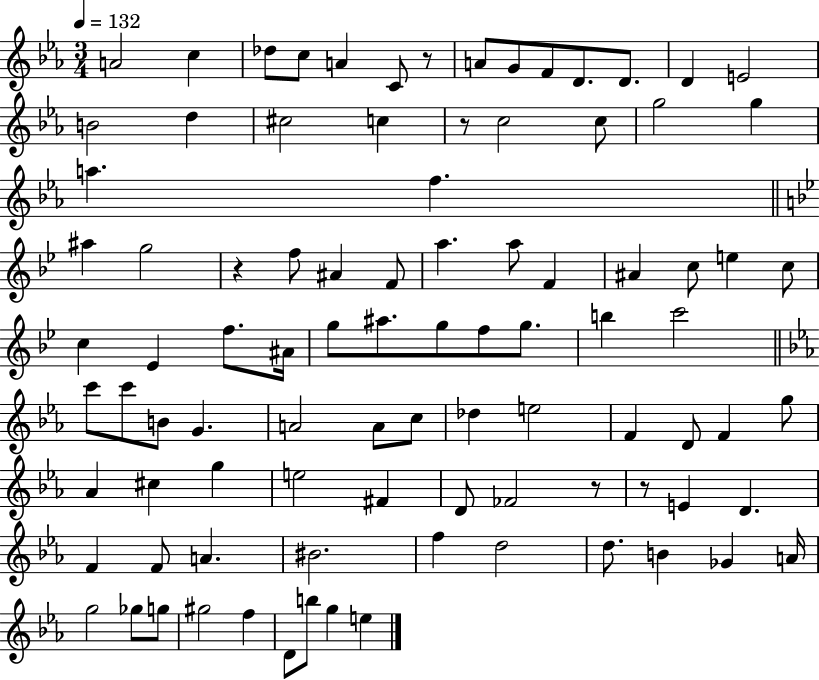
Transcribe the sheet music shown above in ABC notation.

X:1
T:
M:3/4
L:1/8
Q:1/4=132
K:Eb
=A4 c2 | _d c =A2 C z | =A G F D3/2 D3/2 | D2 =E4 |
=B4 d2 | ^c4 =c2 | z c4 c | g4 g2 |
=a3 f3 ||
K:Bb
^a2 g4 | z2 f ^A2 F | a3 a F2 | ^A2 c =e2 c |
c2 E2 f3/2 ^A/2 | g ^a3/2 g f g3/2 | =b2 c'4 ||
K:Cm
c' c' =B G3 | =A4 =A c | _d2 =e4 | F2 D F2 g |
A2 ^c2 g2 | =e4 ^F2 | D _F4 z | z =E2 D3 |
F2 F =A3 | ^B6 | f2 d4 | d3/2 =B2 _G2 =A/2 |
g4 _g =g | ^g4 f2 | D =b g2 =e2 |]